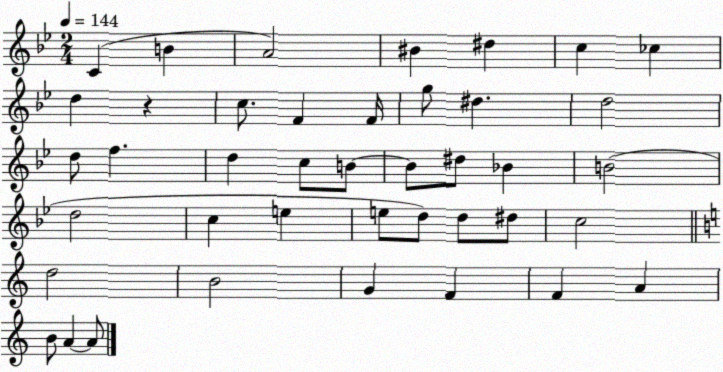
X:1
T:
M:2/4
L:1/8
Q:1/4=144
K:Bb
(C2 =B2 | A4) | ^B2 ^d2 | c2 _c2 |
d2 z2 | c3/2 F2 F/2 | g ^d3 | d4 |
d f3 | d2 c =B- | =B ^d _B2 | (=B4 |
d4 | c2 =e2 | =e d) d ^d | c4 ||
K:C
d4 | B4 | G2 F2 | F2 A2 |
B A2- A |]